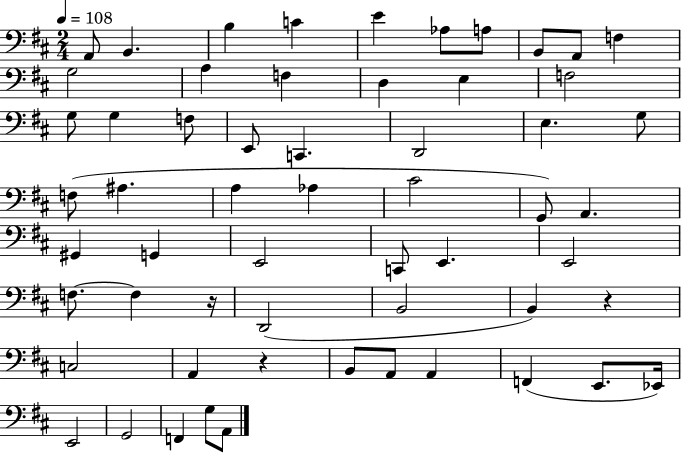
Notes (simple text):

A2/e B2/q. B3/q C4/q E4/q Ab3/e A3/e B2/e A2/e F3/q G3/h A3/q F3/q D3/q E3/q F3/h G3/e G3/q F3/e E2/e C2/q. D2/h E3/q. G3/e F3/e A#3/q. A3/q Ab3/q C#4/h G2/e A2/q. G#2/q G2/q E2/h C2/e E2/q. E2/h F3/e. F3/q R/s D2/h B2/h B2/q R/q C3/h A2/q R/q B2/e A2/e A2/q F2/q E2/e. Eb2/s E2/h G2/h F2/q G3/e A2/e